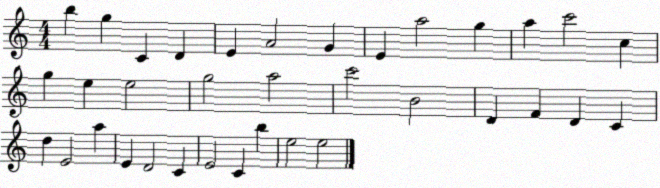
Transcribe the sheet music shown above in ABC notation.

X:1
T:
M:4/4
L:1/8
K:C
b2 g2 C2 D2 | E2 A4 G2 | E2 a4 g2 | a2 c'4 c2 |
g2 e2 e4 | g4 a4 | c'4 B4 | D2 F2 D2 C2 |
d2 E4 a2 | E2 D4 C2 | E4 C2 b2 | e4 e4 |]